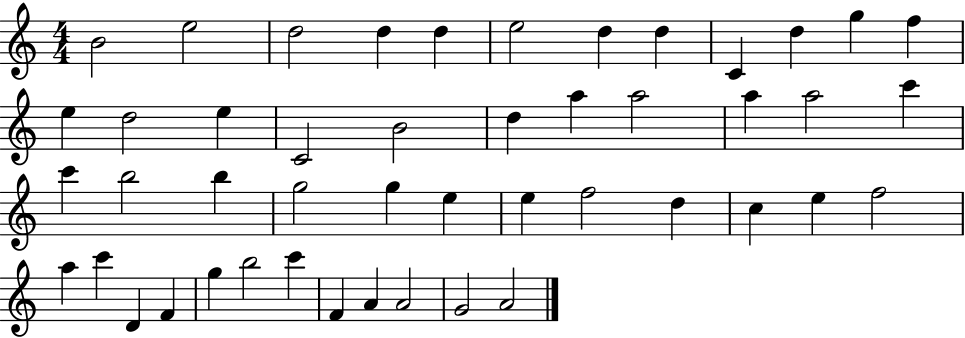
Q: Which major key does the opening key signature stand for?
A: C major